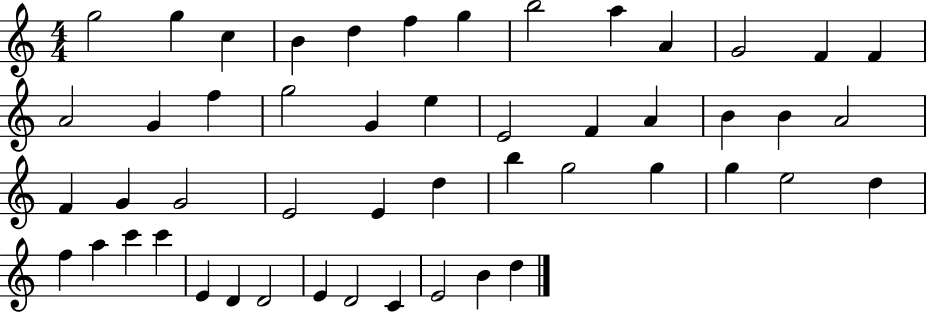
{
  \clef treble
  \numericTimeSignature
  \time 4/4
  \key c \major
  g''2 g''4 c''4 | b'4 d''4 f''4 g''4 | b''2 a''4 a'4 | g'2 f'4 f'4 | \break a'2 g'4 f''4 | g''2 g'4 e''4 | e'2 f'4 a'4 | b'4 b'4 a'2 | \break f'4 g'4 g'2 | e'2 e'4 d''4 | b''4 g''2 g''4 | g''4 e''2 d''4 | \break f''4 a''4 c'''4 c'''4 | e'4 d'4 d'2 | e'4 d'2 c'4 | e'2 b'4 d''4 | \break \bar "|."
}